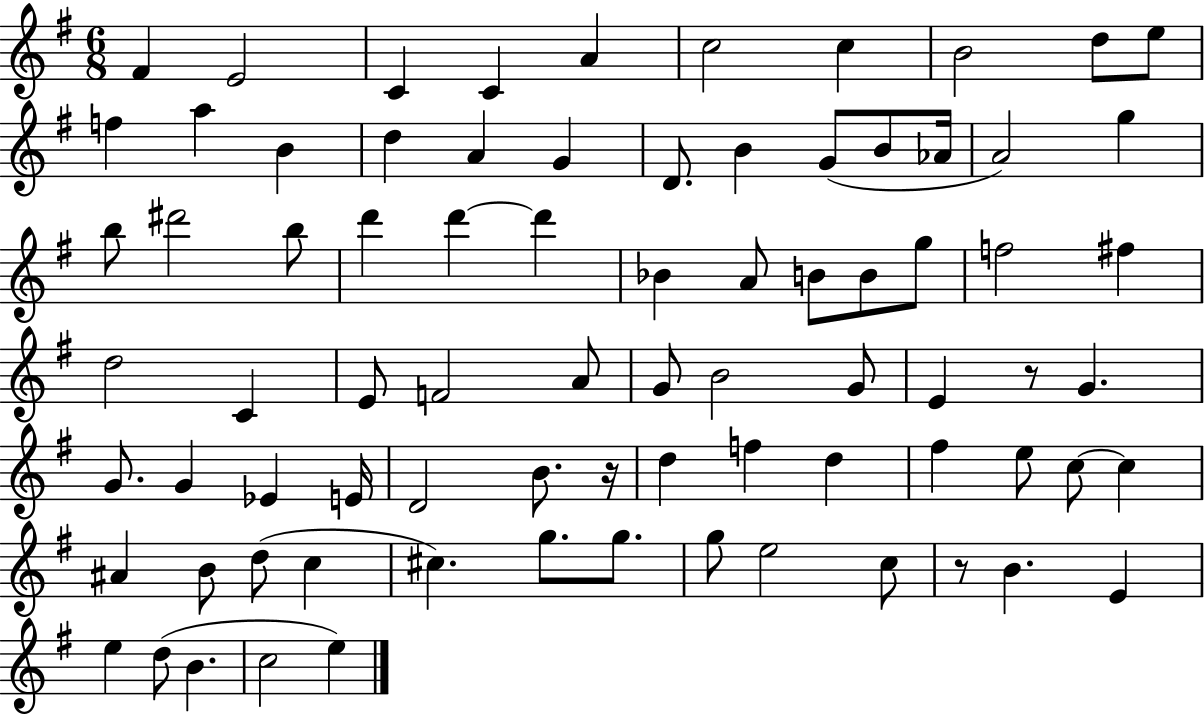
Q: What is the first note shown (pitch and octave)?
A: F#4